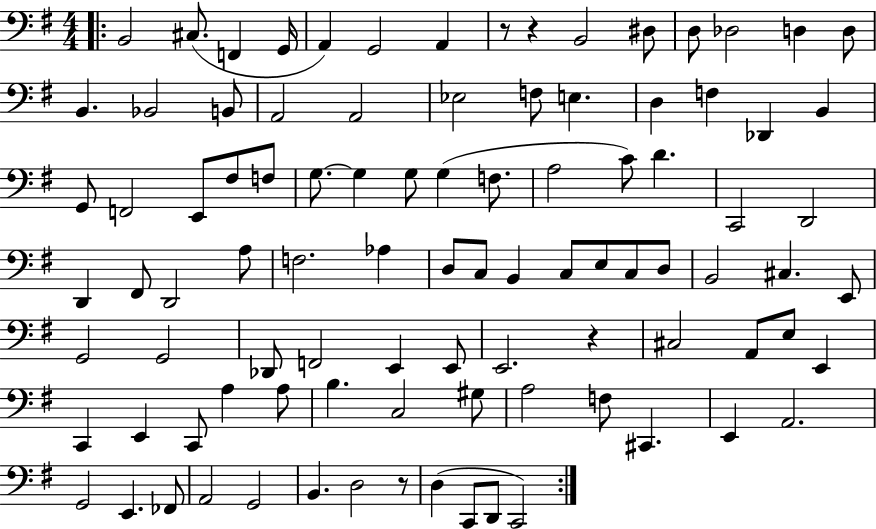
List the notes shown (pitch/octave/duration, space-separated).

B2/h C#3/e. F2/q G2/s A2/q G2/h A2/q R/e R/q B2/h D#3/e D3/e Db3/h D3/q D3/e B2/q. Bb2/h B2/e A2/h A2/h Eb3/h F3/e E3/q. D3/q F3/q Db2/q B2/q G2/e F2/h E2/e F#3/e F3/e G3/e. G3/q G3/e G3/q F3/e. A3/h C4/e D4/q. C2/h D2/h D2/q F#2/e D2/h A3/e F3/h. Ab3/q D3/e C3/e B2/q C3/e E3/e C3/e D3/e B2/h C#3/q. E2/e G2/h G2/h Db2/e F2/h E2/q E2/e E2/h. R/q C#3/h A2/e E3/e E2/q C2/q E2/q C2/e A3/q A3/e B3/q. C3/h G#3/e A3/h F3/e C#2/q. E2/q A2/h. G2/h E2/q. Fb2/e A2/h G2/h B2/q. D3/h R/e D3/q C2/e D2/e C2/h